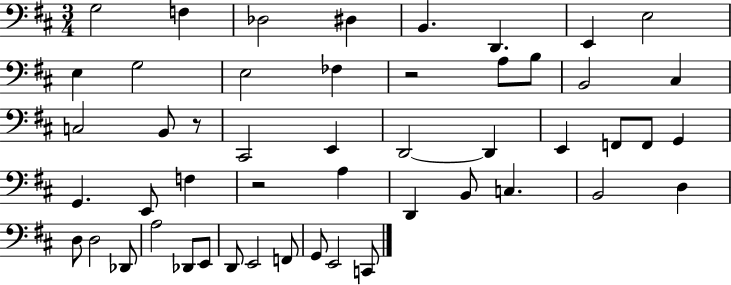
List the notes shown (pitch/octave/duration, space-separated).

G3/h F3/q Db3/h D#3/q B2/q. D2/q. E2/q E3/h E3/q G3/h E3/h Fb3/q R/h A3/e B3/e B2/h C#3/q C3/h B2/e R/e C#2/h E2/q D2/h D2/q E2/q F2/e F2/e G2/q G2/q. E2/e F3/q R/h A3/q D2/q B2/e C3/q. B2/h D3/q D3/e D3/h Db2/e A3/h Db2/e E2/e D2/e E2/h F2/e G2/e E2/h C2/e